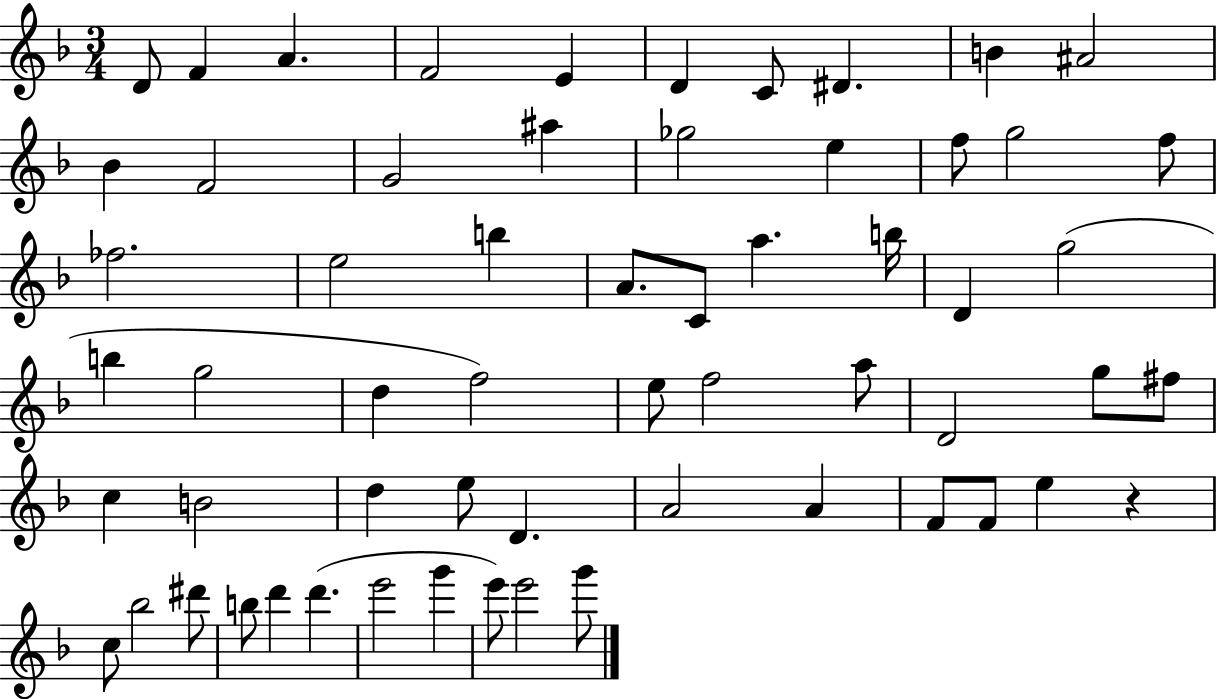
{
  \clef treble
  \numericTimeSignature
  \time 3/4
  \key f \major
  d'8 f'4 a'4. | f'2 e'4 | d'4 c'8 dis'4. | b'4 ais'2 | \break bes'4 f'2 | g'2 ais''4 | ges''2 e''4 | f''8 g''2 f''8 | \break fes''2. | e''2 b''4 | a'8. c'8 a''4. b''16 | d'4 g''2( | \break b''4 g''2 | d''4 f''2) | e''8 f''2 a''8 | d'2 g''8 fis''8 | \break c''4 b'2 | d''4 e''8 d'4. | a'2 a'4 | f'8 f'8 e''4 r4 | \break c''8 bes''2 dis'''8 | b''8 d'''4 d'''4.( | e'''2 g'''4 | e'''8) e'''2 g'''8 | \break \bar "|."
}